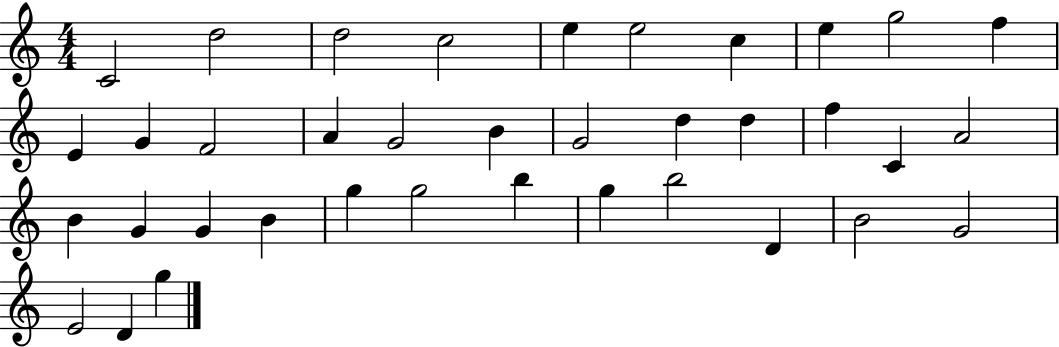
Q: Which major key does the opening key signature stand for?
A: C major